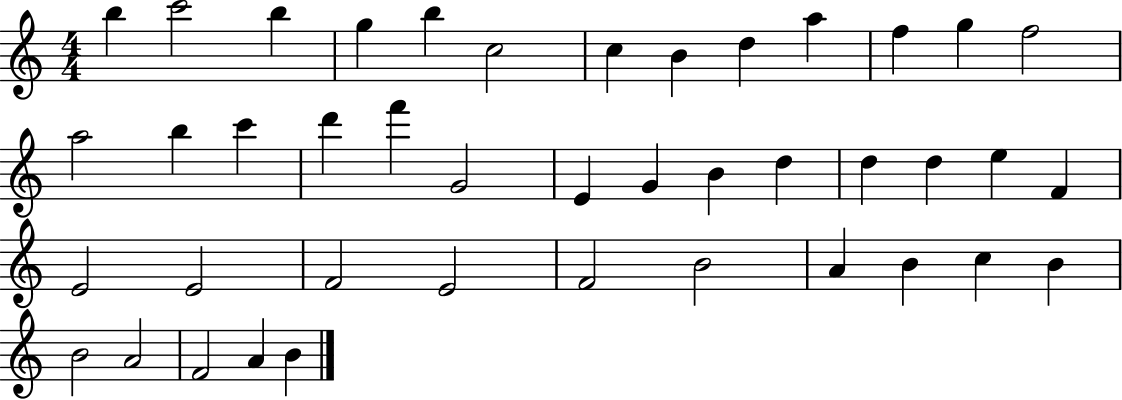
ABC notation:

X:1
T:
M:4/4
L:1/8
K:C
b2 c'4 b2 | g2 b2 c4 | c2 B2 d2 a2 | f2 g2 f4 |
a4 b2 c'2 | d'2 f'2 G4 | E2 G2 B2 d2 | d2 d2 e2 F2 |
E4 E4 | F4 E4 | F4 B4 | A2 B2 c2 B2 |
B4 A4 | F4 A2 B2 |]